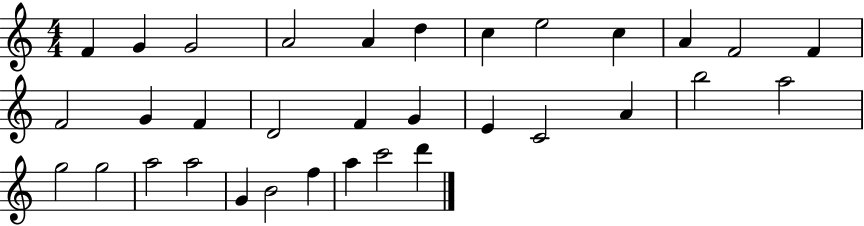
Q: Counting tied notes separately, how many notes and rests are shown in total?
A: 33